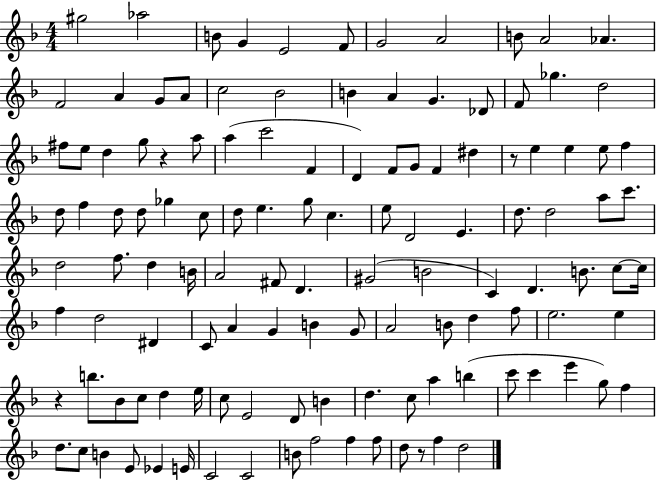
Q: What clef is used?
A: treble